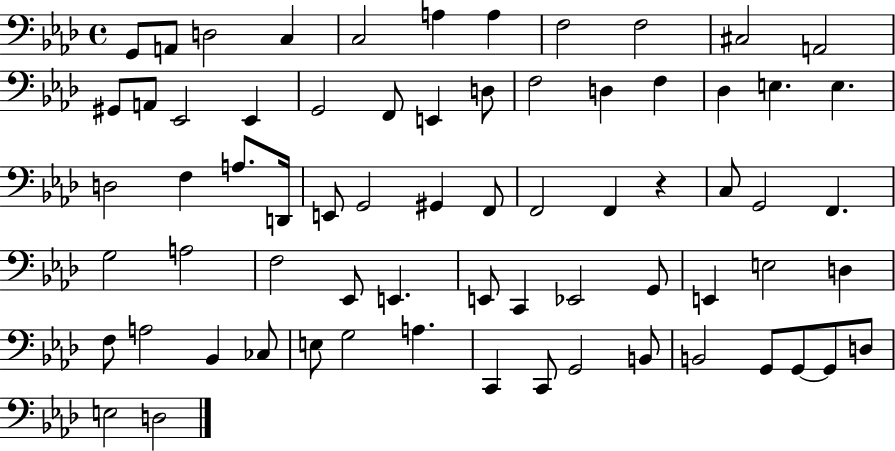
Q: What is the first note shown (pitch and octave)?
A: G2